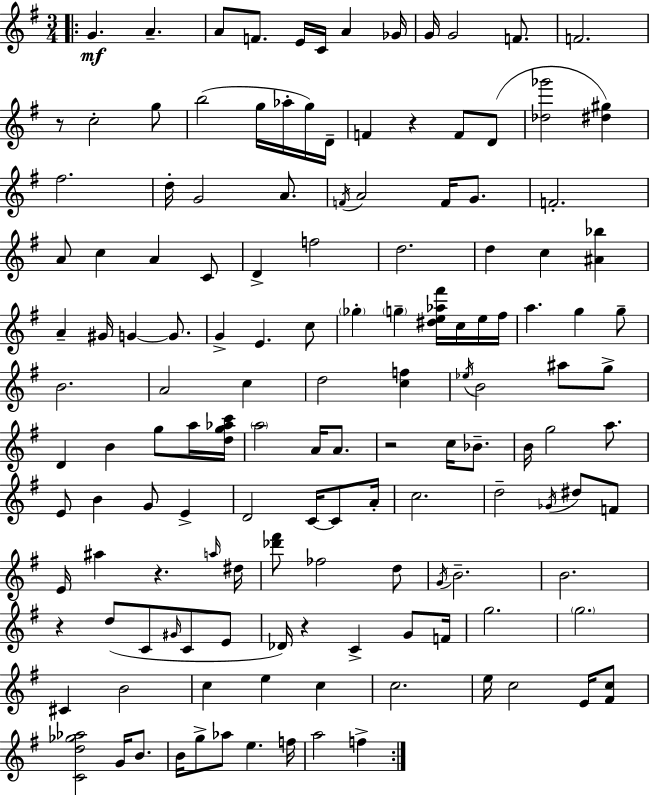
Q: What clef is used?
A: treble